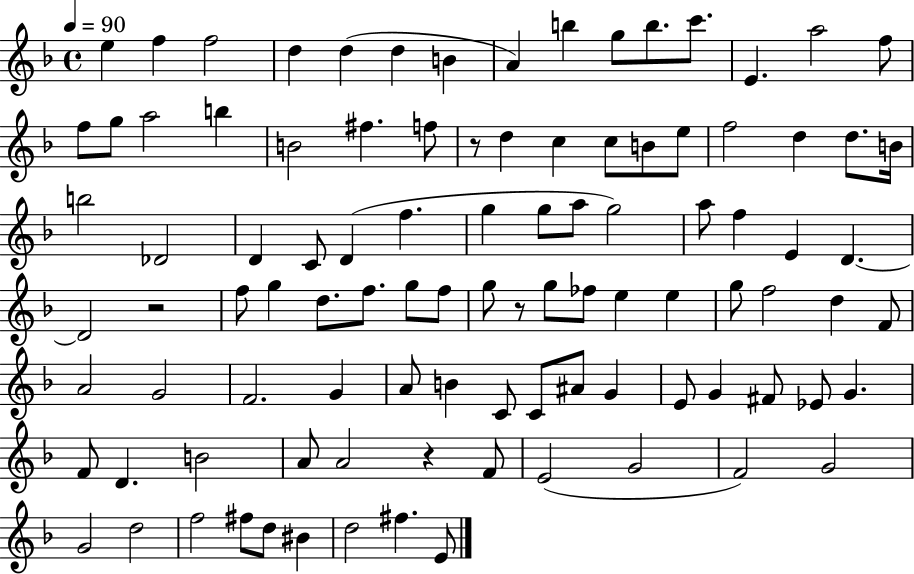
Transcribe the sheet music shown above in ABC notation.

X:1
T:
M:C
L:1/8
Q:1/4=90
K:F
e2 f2 f4 | d2 (d2 d2 =B2 | A2) =b2 g =b3/2 c'3/2 | E3 a4 f |
f g a4 =b2 | =B4 ^f3 =f | z d2 c2 c =B e | f4 d2 d3/2 =B/2 |
=b4 _D4 | D2 C (D2 f3 | g2 g a g4) | a f2 E2 D3- |
D4 z4 | f g2 d3/2 f3/2 g f | g z g _f e2 e2 | g f4 d2 F |
A4 G4 | F6 G2 | A =B2 C C ^A G2 | E G2 ^F _E G3 |
F D3 =B4 | A A4 z2 F | (E4 G4 | F4) G4 |
G4 d4 | f4 ^f d ^B2 | d4 ^f3 E |]